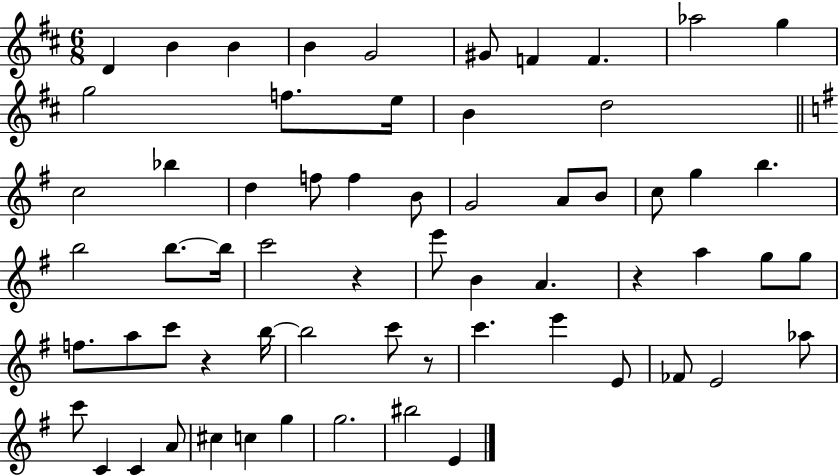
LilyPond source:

{
  \clef treble
  \numericTimeSignature
  \time 6/8
  \key d \major
  d'4 b'4 b'4 | b'4 g'2 | gis'8 f'4 f'4. | aes''2 g''4 | \break g''2 f''8. e''16 | b'4 d''2 | \bar "||" \break \key g \major c''2 bes''4 | d''4 f''8 f''4 b'8 | g'2 a'8 b'8 | c''8 g''4 b''4. | \break b''2 b''8.~ b''16 | c'''2 r4 | e'''8 b'4 a'4. | r4 a''4 g''8 g''8 | \break f''8. a''8 c'''8 r4 b''16~ | b''2 c'''8 r8 | c'''4. e'''4 e'8 | fes'8 e'2 aes''8 | \break c'''8 c'4 c'4 a'8 | cis''4 c''4 g''4 | g''2. | bis''2 e'4 | \break \bar "|."
}